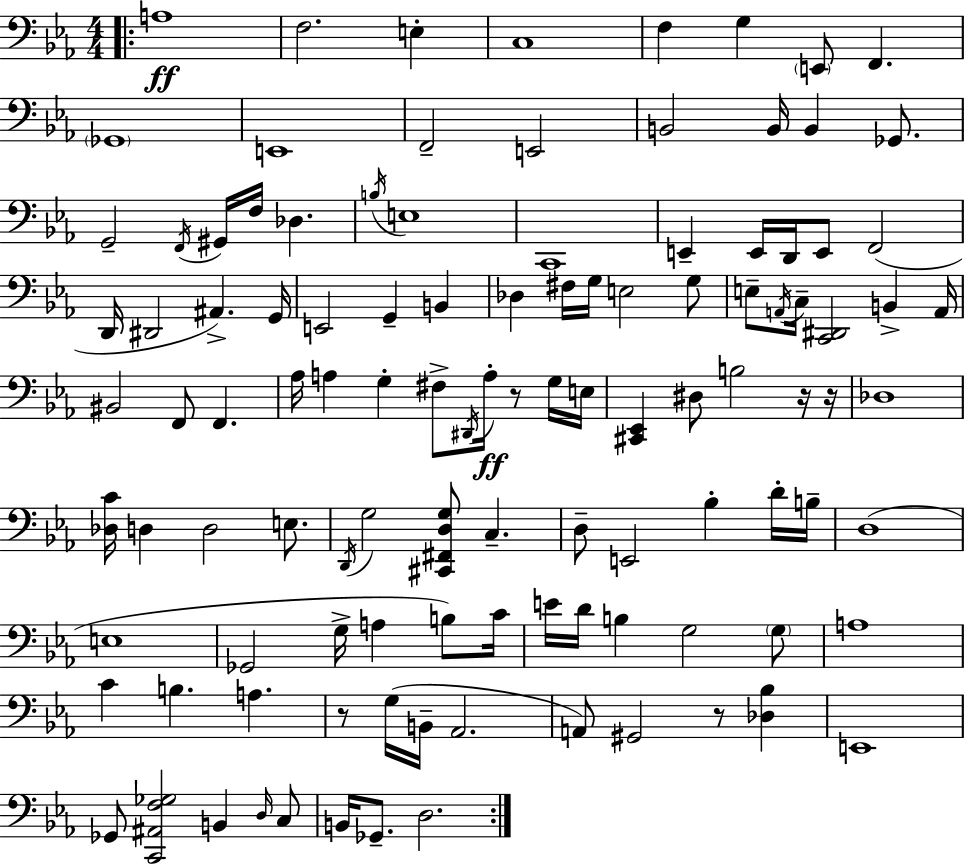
A3/w F3/h. E3/q C3/w F3/q G3/q E2/e F2/q. Gb2/w E2/w F2/h E2/h B2/h B2/s B2/q Gb2/e. G2/h {F2/s} G#2/s F3/s Db3/q. {B3/s} E3/w C2/w E2/q E2/s D2/s E2/e F2/h D2/s D#2/h A#2/q. G2/s E2/h G2/q B2/q Db3/q F#3/s G3/s E3/h G3/e E3/e {A2/s} C3/s [C2,D#2]/h B2/q A2/s B#2/h F2/e F2/q. Ab3/s A3/q G3/q F#3/e {D#2/s} A3/s R/e G3/s E3/s [C#2,Eb2]/q D#3/e B3/h R/s R/s Db3/w [Db3,C4]/s D3/q D3/h E3/e. {D2/s} G3/h [C#2,F#2,D3,G3]/e C3/q. D3/e E2/h Bb3/q D4/s B3/s D3/w E3/w Gb2/h G3/s A3/q B3/e C4/s E4/s D4/s B3/q G3/h G3/e A3/w C4/q B3/q. A3/q. R/e G3/s B2/s Ab2/h. A2/e G#2/h R/e [Db3,Bb3]/q E2/w Gb2/e [C2,A#2,F3,Gb3]/h B2/q {D3/s} C3/e B2/s Gb2/e. D3/h.